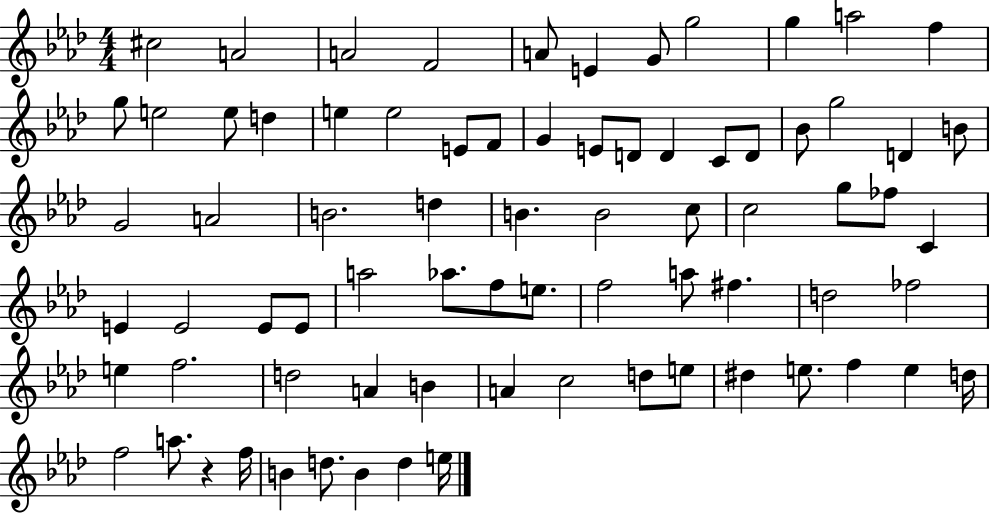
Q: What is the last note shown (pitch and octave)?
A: E5